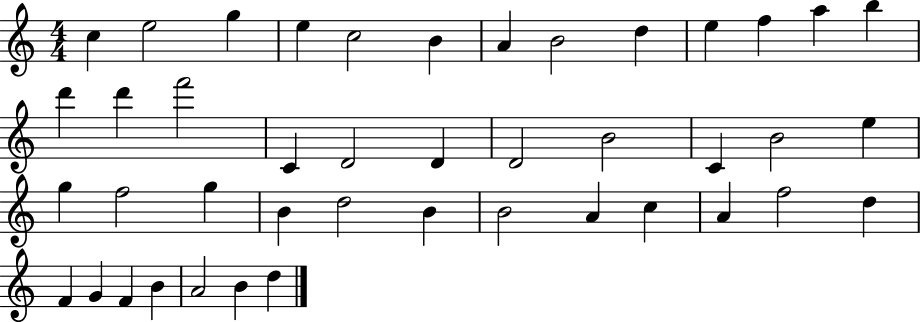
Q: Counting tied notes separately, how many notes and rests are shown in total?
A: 43